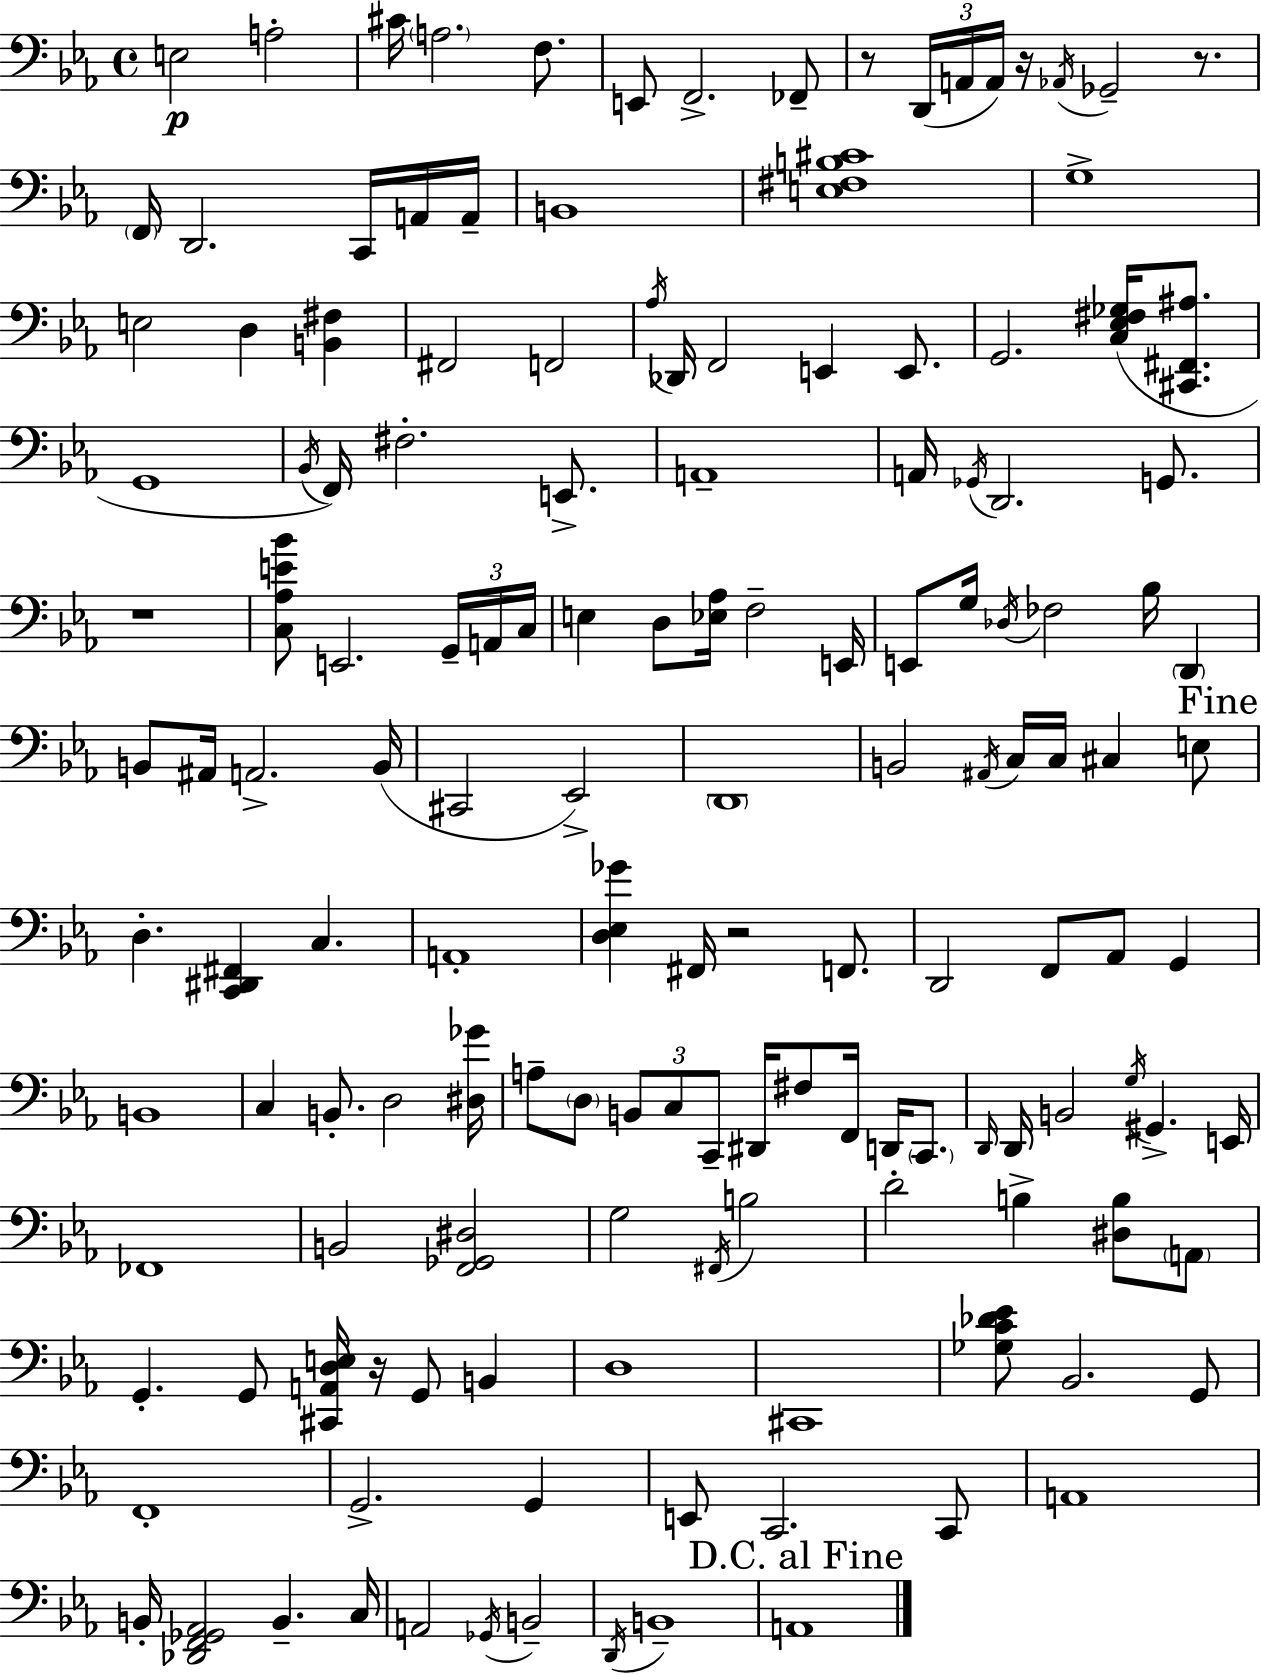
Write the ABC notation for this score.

X:1
T:
M:C
L:1/8
K:Cm clef=bass
!p!=E,4 .=A,4 | ^C/2 =A,6 F,3/2 | =E,, !accent!F,,6 !tenuto!_F,, | z (3(D,,/2 =A,,/2 =A,,/2) z/2 {/_A,,/2} !tenuto!_G,,4 z3/2 |
F,,/2 D,,6 C,,/2 =A,,/2 !tenuto!=A,,/2 | =B,,8 | [=E,^F,=B,^C]8 | !accent!G,8 |
=E,4 D,2 [=B,,^F,]2 | ^F,,4 =F,,4 | {/A,/2} _D,,/2 F,,4 =E,,2 =E,,3/2 | G,,6 ([C,E,^F,_G,]/2 [^C,,^F,,^A,]3/2 |
G,,8 | {/B,,/2} F,,/2) .^F,6 !accent!=E,,3/2 | !tenuto!=A,,8 | =A,,/2 {/_G,,/2} D,,6 =G,,3/2 |
z8 | [C,A,=EB] =E,,6 (3!tenuto!G,,/2 =A,,/2 C,/2 | =E,2 D, [_E,A,]/2 !tenuto!F,4 =E,,/2 | =E,, G,/2 {/_D,/2} _F,4 B,/2 =D,,2 |
=B,, ^A,,/2 !accent!=A,,6 (=B,,/2 | ^C,,4 !accent!E,,4) | D,,8 | =B,,4 {/^A,,/2} C,/2 C,/2 ^C,2 =E, "^Fine"|
.D,3 [C,,^D,,^F,,]2 C,3 | .=A,,8 | [D,E,_G]2 ^F,,/2 z4 =F,,3/2 | D,,4 F,, A,, G,,2 |
=B,,8 | C,2 .=B,,3/2 D,4 [^D,_G]/2 | !tenuto!=A, D, (3=B,, C, !tenuto!C,, ^D,,/2 ^F, =F,,/2 =D,,/2 C,,3/2 | {D,,/2} D,,/2 =B,,4 {/G,/2} !accent!^G,,3 =E,,/2 |
_F,,8 | =B,,4 [F,,_G,,^D,]4 | G,4 {/^F,,/2} =B,4 | .D4 !accent!=B,2 [^D,=B,] =A,, |
.G,,3 G,, [^C,,=A,,D,=E,]/2 z/2 G,, =B,,2 | D,8 | ^C,,8 | [_G,C_DE] B,,6 =G,, |
.F,,8 | !accent!G,,6 G,,2 | =E,, C,,6 C,, | =A,,8 |
.=B,,/2 [_D,,F,,_G,,A,,]4 !tenuto!=B,,3 C,/2 | =A,,4 {/_G,,/2} !tenuto!=B,,4 | {/D,,/2} !tenuto!=B,,8 | =A,,8 "^D.C. al Fine"|]